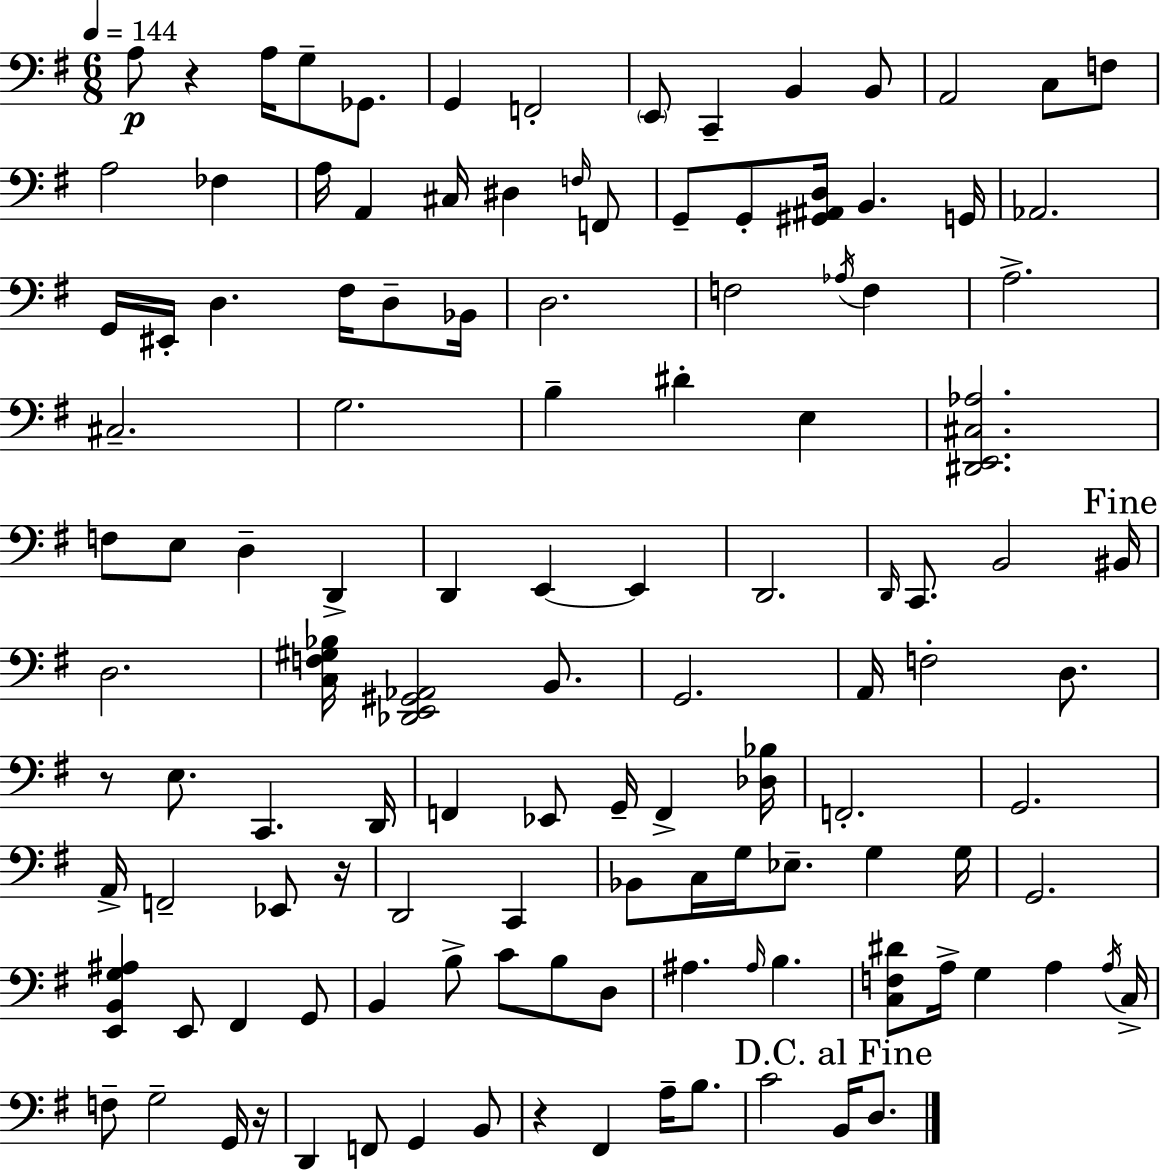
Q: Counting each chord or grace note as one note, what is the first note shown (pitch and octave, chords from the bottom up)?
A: A3